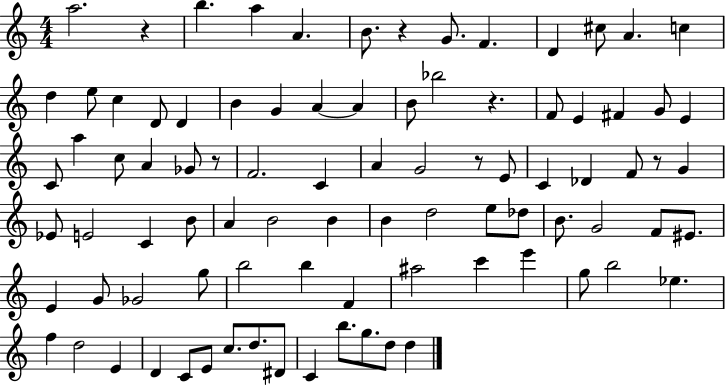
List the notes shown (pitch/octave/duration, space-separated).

A5/h. R/q B5/q. A5/q A4/q. B4/e. R/q G4/e. F4/q. D4/q C#5/e A4/q. C5/q D5/q E5/e C5/q D4/e D4/q B4/q G4/q A4/q A4/q B4/e Bb5/h R/q. F4/e E4/q F#4/q G4/e E4/q C4/e A5/q C5/e A4/q Gb4/e R/e F4/h. C4/q A4/q G4/h R/e E4/e C4/q Db4/q F4/e R/e G4/q Eb4/e E4/h C4/q B4/e A4/q B4/h B4/q B4/q D5/h E5/e Db5/e B4/e. G4/h F4/e E#4/e. E4/q G4/e Gb4/h G5/e B5/h B5/q F4/q A#5/h C6/q E6/q G5/e B5/h Eb5/q. F5/q D5/h E4/q D4/q C4/e E4/e C5/e. D5/e. D#4/e C4/q B5/e. G5/e. D5/e D5/q